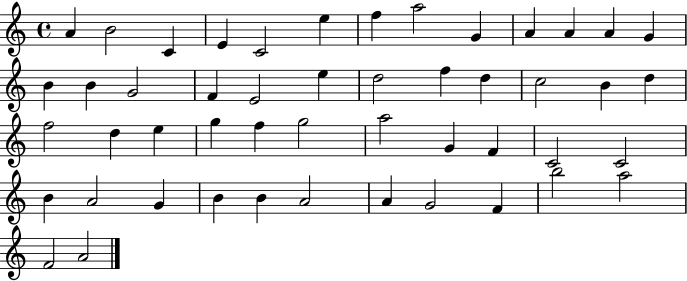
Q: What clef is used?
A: treble